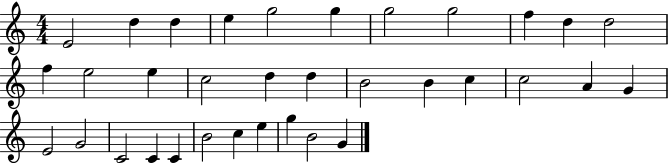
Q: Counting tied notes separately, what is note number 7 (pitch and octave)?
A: G5